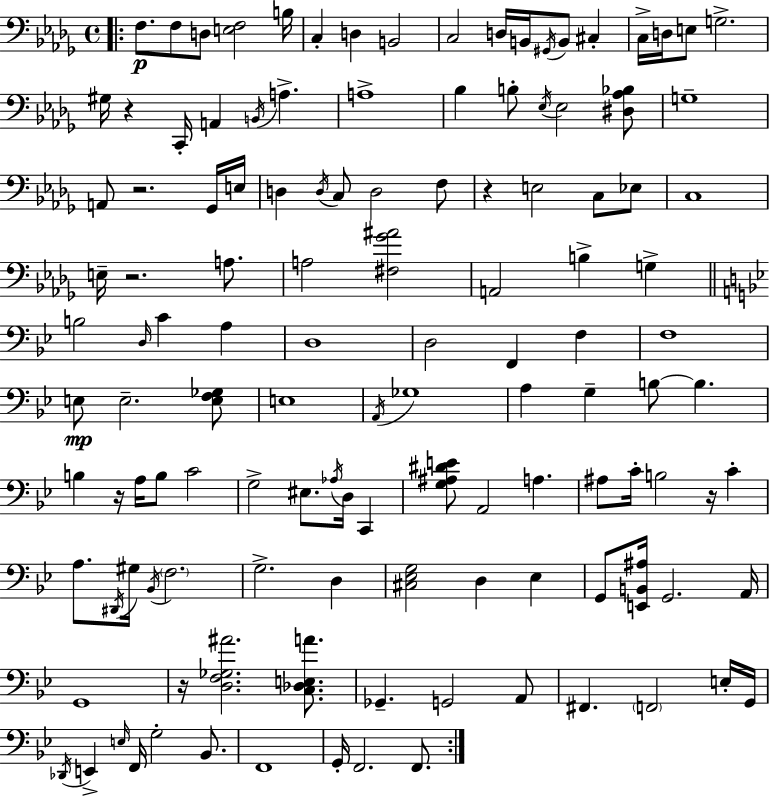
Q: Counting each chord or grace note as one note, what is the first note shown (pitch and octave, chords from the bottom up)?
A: F3